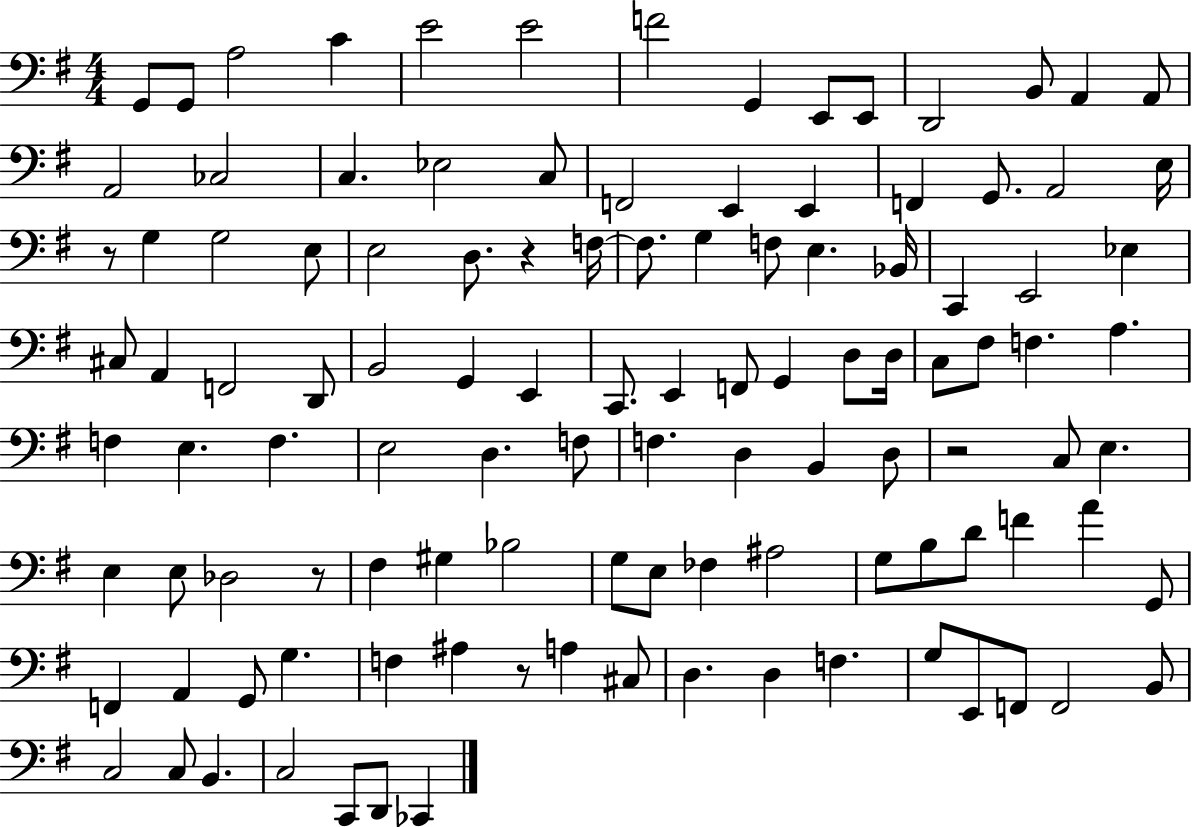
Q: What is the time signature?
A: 4/4